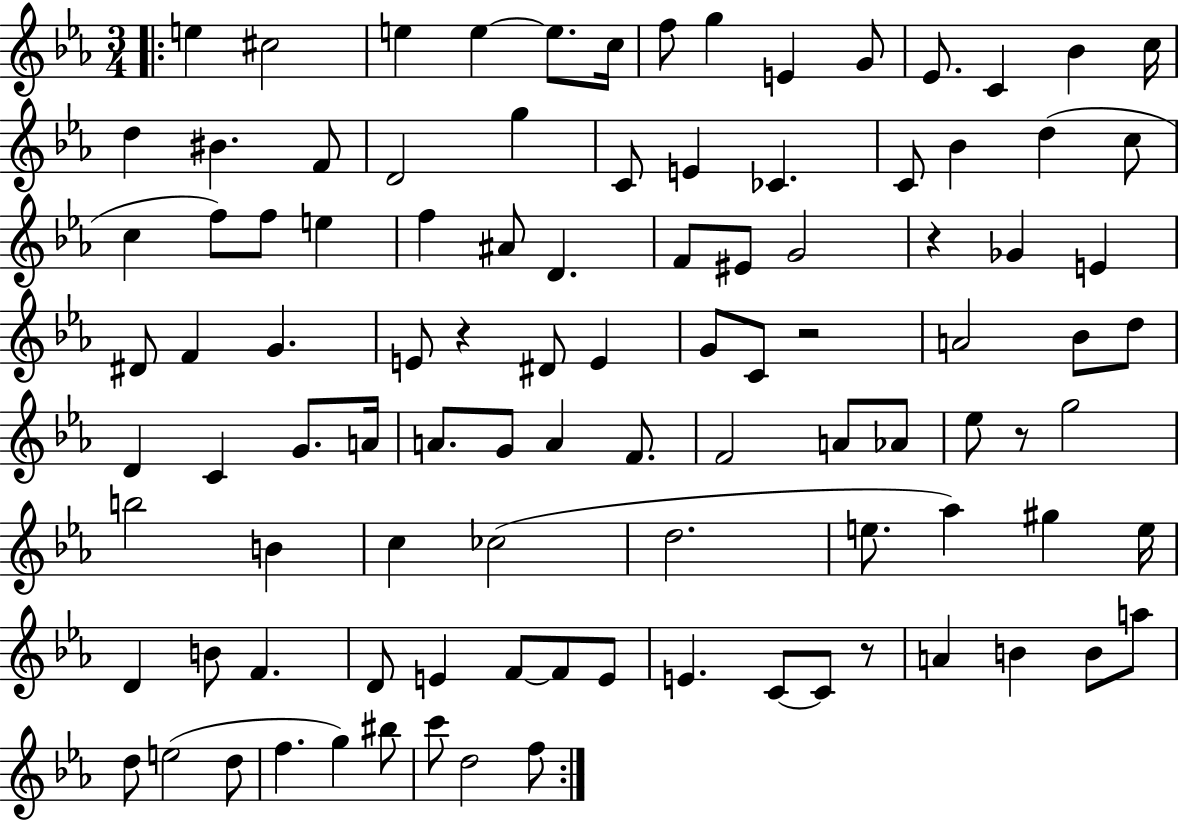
{
  \clef treble
  \numericTimeSignature
  \time 3/4
  \key ees \major
  \repeat volta 2 { \bar ".|:" e''4 cis''2 | e''4 e''4~ e''8. c''16 | f''8 g''4 e'4 g'8 | ees'8. c'4 bes'4 c''16 | \break d''4 bis'4. f'8 | d'2 g''4 | c'8 e'4 ces'4. | c'8 bes'4 d''4( c''8 | \break c''4 f''8) f''8 e''4 | f''4 ais'8 d'4. | f'8 eis'8 g'2 | r4 ges'4 e'4 | \break dis'8 f'4 g'4. | e'8 r4 dis'8 e'4 | g'8 c'8 r2 | a'2 bes'8 d''8 | \break d'4 c'4 g'8. a'16 | a'8. g'8 a'4 f'8. | f'2 a'8 aes'8 | ees''8 r8 g''2 | \break b''2 b'4 | c''4 ces''2( | d''2. | e''8. aes''4) gis''4 e''16 | \break d'4 b'8 f'4. | d'8 e'4 f'8~ f'8 e'8 | e'4. c'8~ c'8 r8 | a'4 b'4 b'8 a''8 | \break d''8 e''2( d''8 | f''4. g''4) bis''8 | c'''8 d''2 f''8 | }
}